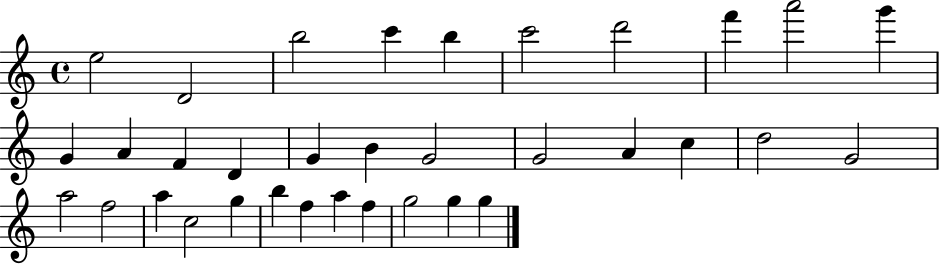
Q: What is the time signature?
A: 4/4